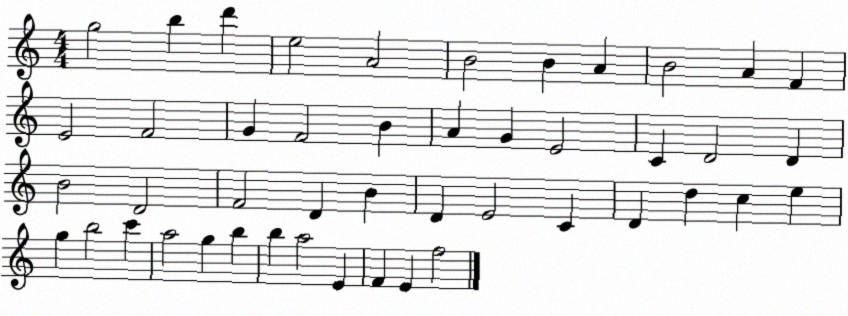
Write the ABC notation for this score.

X:1
T:
M:4/4
L:1/8
K:C
g4 b2 d'2 | e4 A4 | B4 B2 A2 | B4 A2 F2 |
E4 F4 | G2 F4 B2 | A2 G2 E4 | C2 D4 D2 |
B4 D4 | F4 D2 B2 | D2 E4 C2 | D2 d2 c2 e2 |
g2 b4 c'2 | a4 g2 b2 | b2 a4 E2 | F2 E2 f4 |]